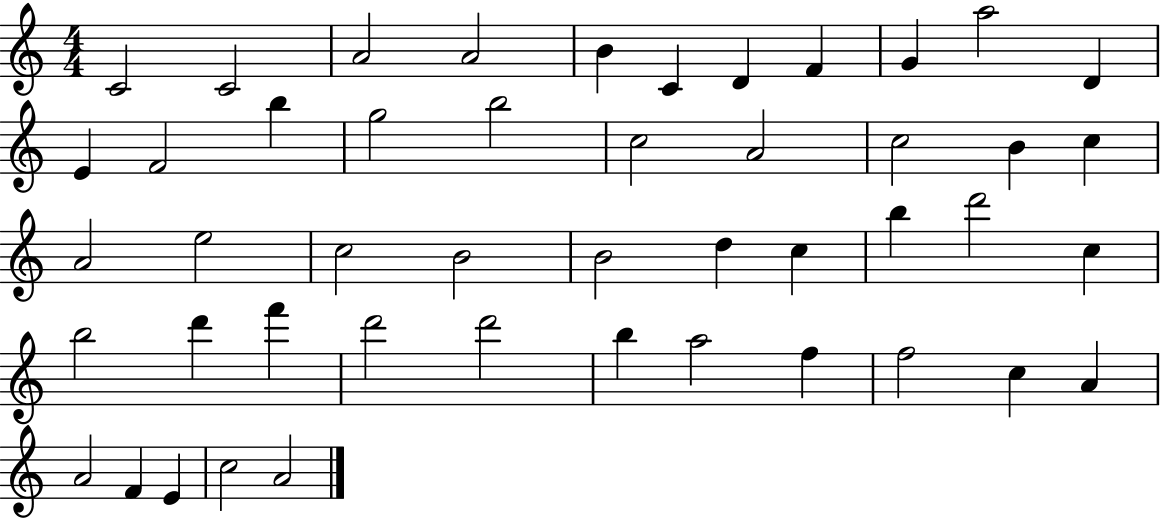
X:1
T:
M:4/4
L:1/8
K:C
C4 C4 | A4 A4 | B2 C2 D2 F2 | G2 a4 D2 |
E2 F4 b2 | g4 b4 | c4 A4 | c4 B2 c2 |
A4 e4 | c4 B4 | B4 d2 c2 | b2 d'4 c2 |
b4 d'2 f'2 | d'4 d'4 | b2 a4 f2 | f4 c2 A2 |
A4 F2 E2 | c4 A4 |]